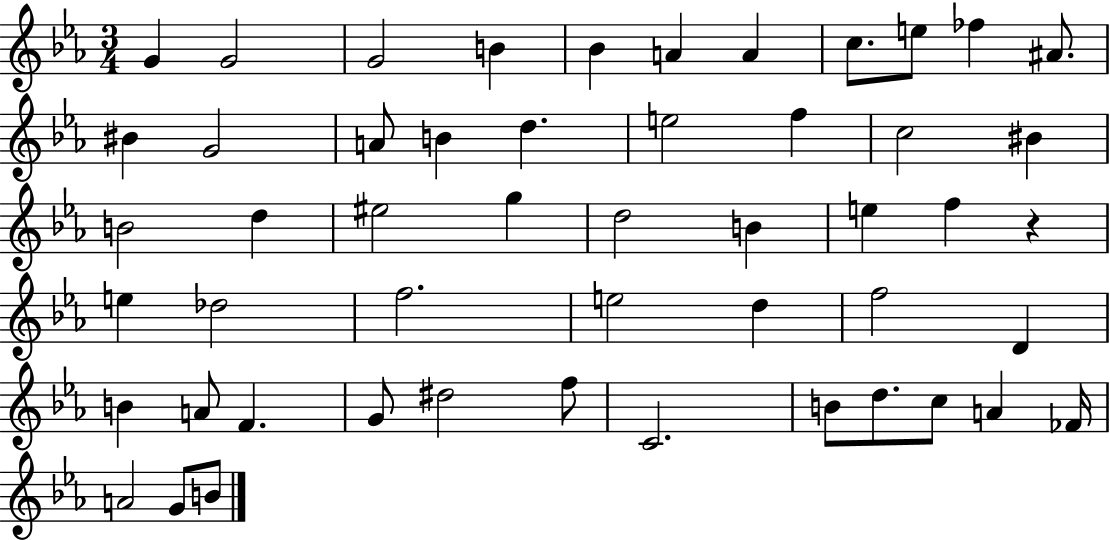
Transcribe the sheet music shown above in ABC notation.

X:1
T:
M:3/4
L:1/8
K:Eb
G2 G4 | G4 =B2 | B2 =A2 =A2 | c3/2 =e _f2 ^A3/2 |
^B2 G4 | =A =B2 d3 | =e4 f2 | c4 ^B2 |
=B4 d2 | ^e4 g2 | d4 =B2 | =e2 f2 z2 |
=e2 _d4 | f6 | =e4 d2 | f4 D2 |
=B2 =A F3 | G ^d4 f | C6 | =B d3/2 c =A2 _F/2 |
=A4 G =B |]